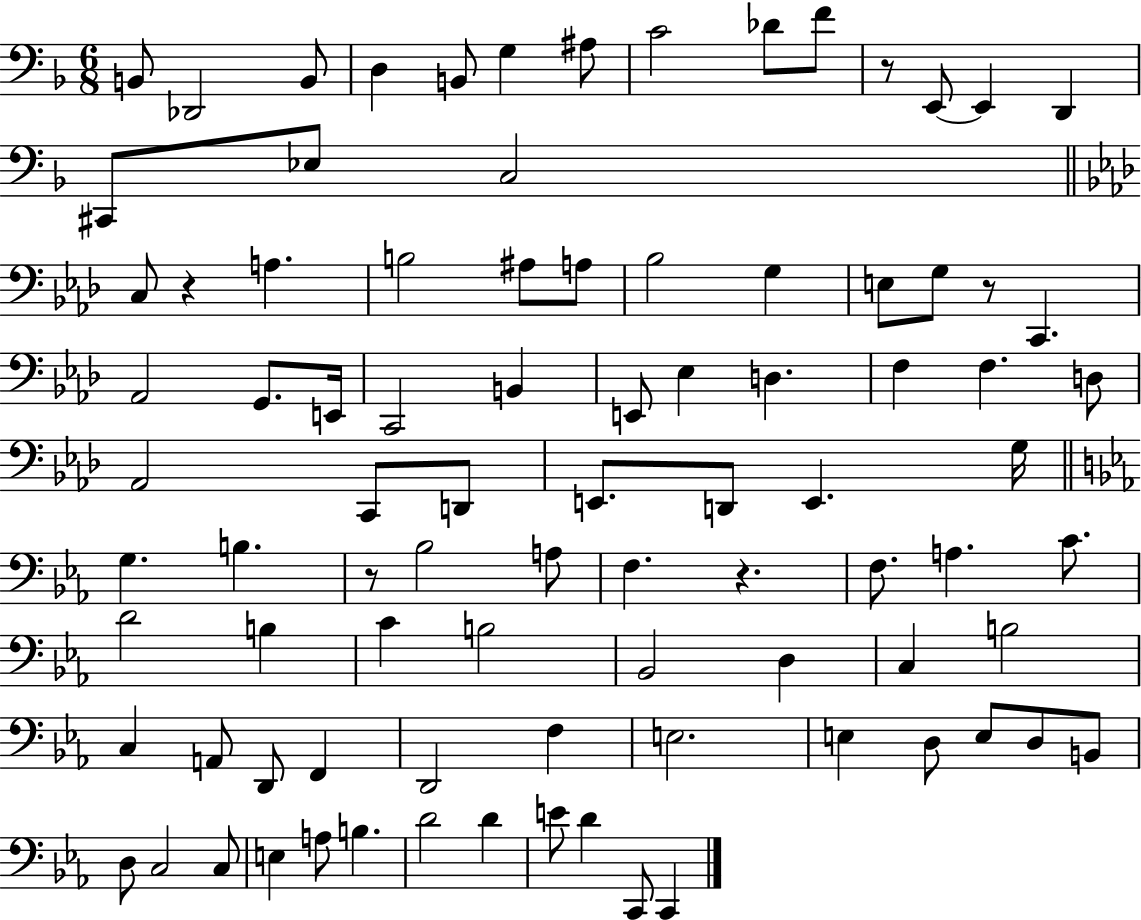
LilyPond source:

{
  \clef bass
  \numericTimeSignature
  \time 6/8
  \key f \major
  b,8 des,2 b,8 | d4 b,8 g4 ais8 | c'2 des'8 f'8 | r8 e,8~ e,4 d,4 | \break cis,8 ees8 c2 | \bar "||" \break \key aes \major c8 r4 a4. | b2 ais8 a8 | bes2 g4 | e8 g8 r8 c,4. | \break aes,2 g,8. e,16 | c,2 b,4 | e,8 ees4 d4. | f4 f4. d8 | \break aes,2 c,8 d,8 | e,8. d,8 e,4. g16 | \bar "||" \break \key ees \major g4. b4. | r8 bes2 a8 | f4. r4. | f8. a4. c'8. | \break d'2 b4 | c'4 b2 | bes,2 d4 | c4 b2 | \break c4 a,8 d,8 f,4 | d,2 f4 | e2. | e4 d8 e8 d8 b,8 | \break d8 c2 c8 | e4 a8 b4. | d'2 d'4 | e'8 d'4 c,8 c,4 | \break \bar "|."
}